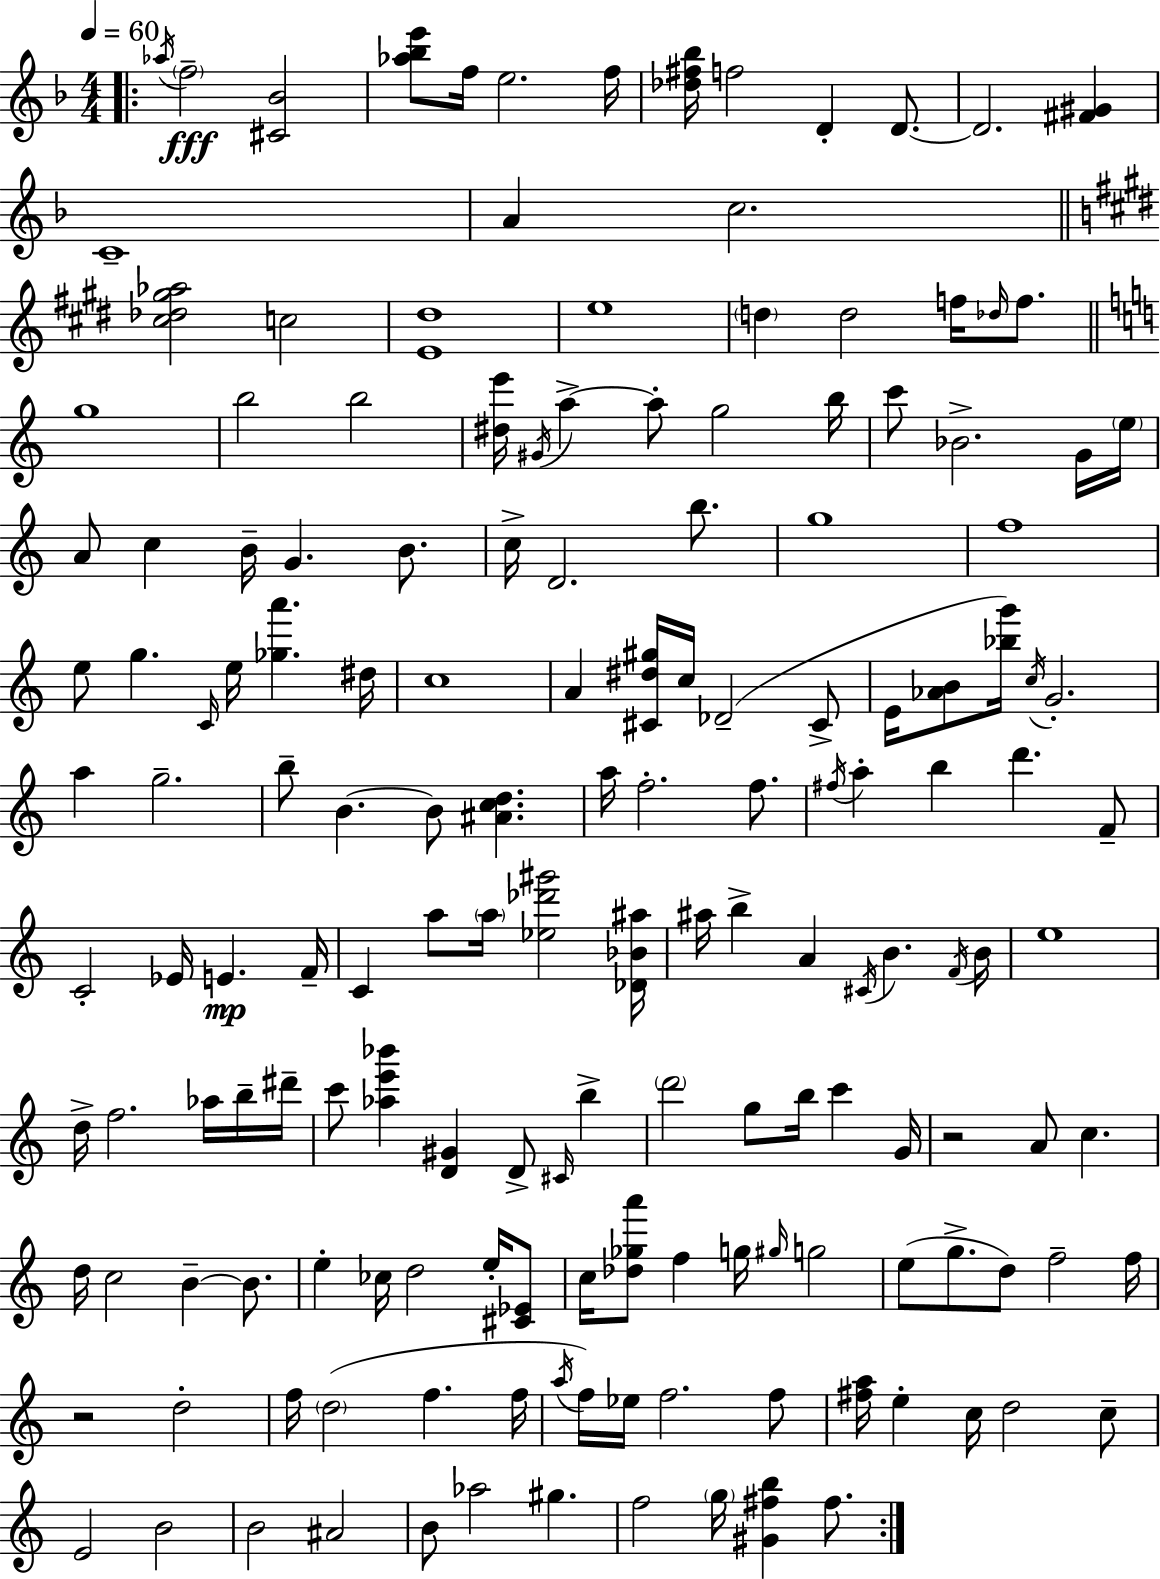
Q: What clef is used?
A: treble